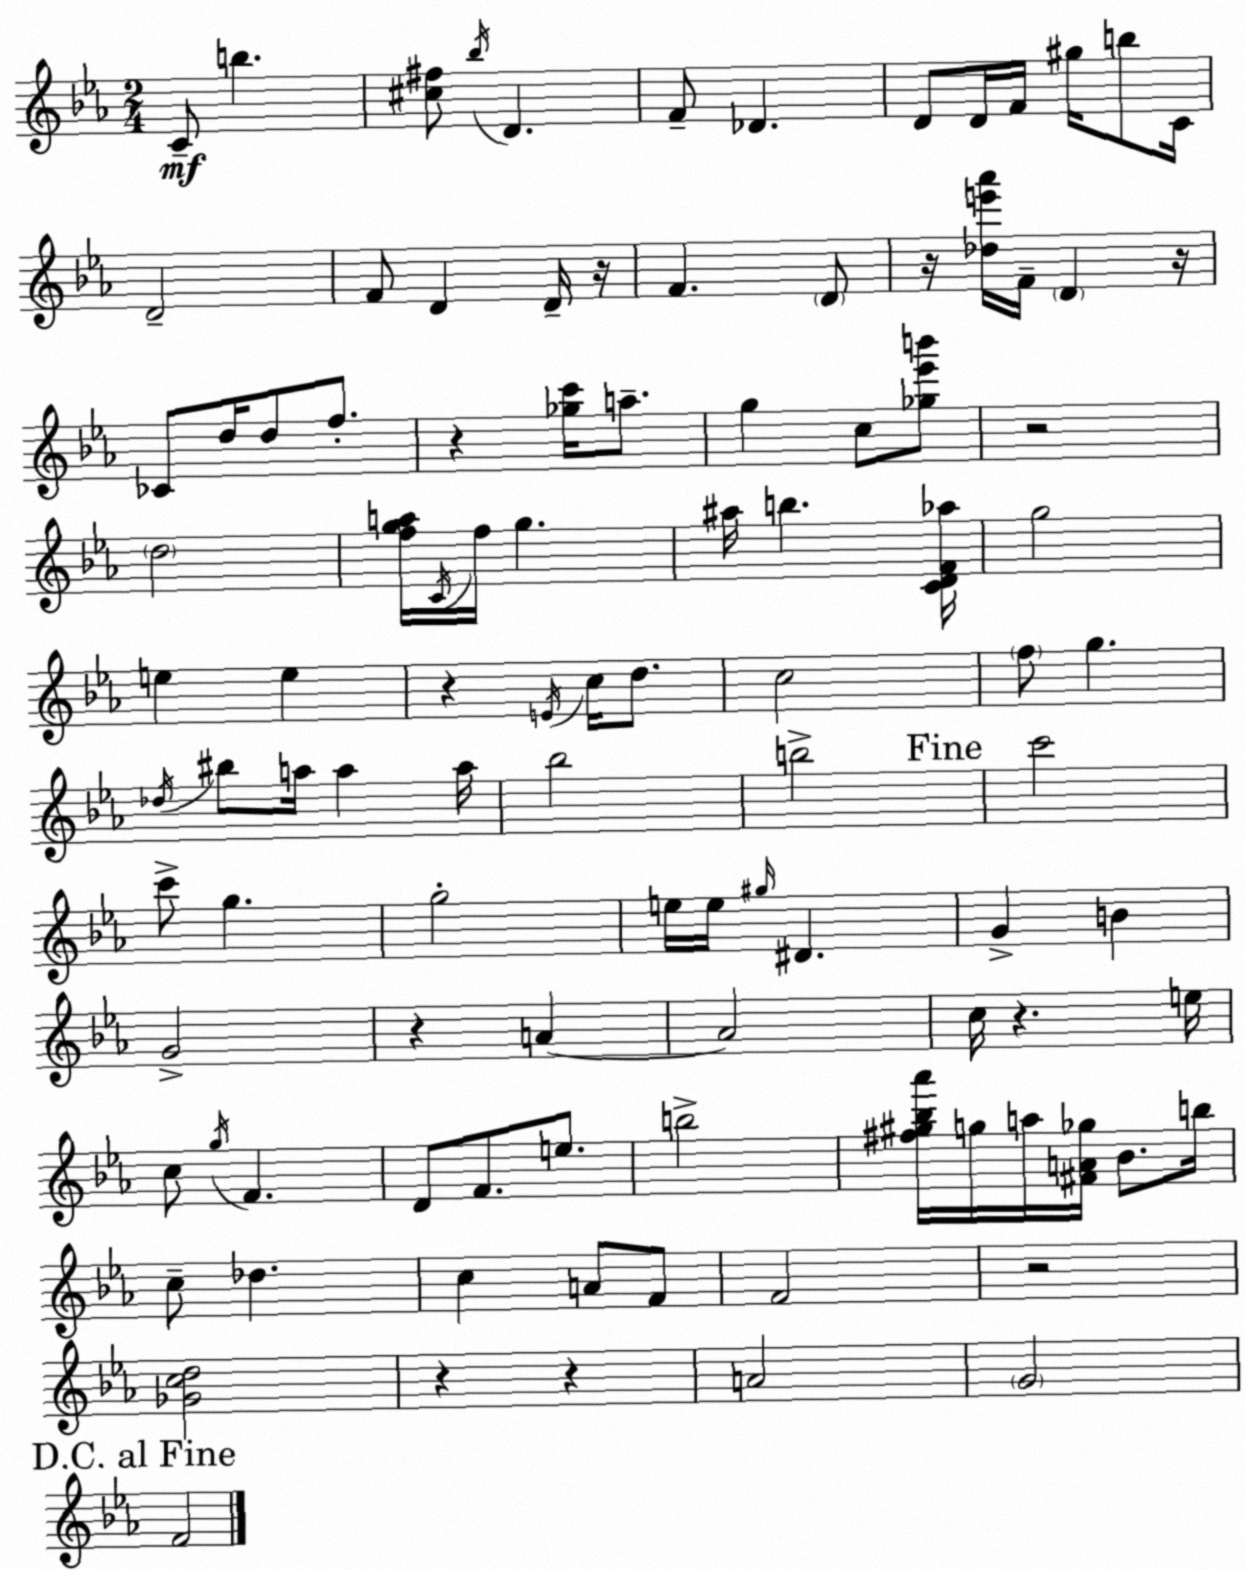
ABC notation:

X:1
T:
M:2/4
L:1/8
K:Eb
!mf!!tenuto!C =b3 | [^c^f] {/b/2} D3 | !tenuto!F _D3 | D D/2 F/2 ^g/2 =b C/2 |
!tenuto!D4 | F D2 !tenuto!D/2 z/2 | F3 D | z/2 [_d=e'a']/2 !tenuto!F/2 =D2 z/2 |
_C d/2 d .f3/2 | z2 [_gc']/2 !tenuto!=a3/2 | g2 c [_ge'=b'] | z4 |
d4 | [fg=a]/2 {/C/2} f/2 g3 | ^a/2 =b3 [CDF_a]/2 | g4 |
=e2 =e2 | z2 {/=E/2} c/2 d3/2 | c4 | f g3 |
{/_d/2} ^b =a/2 =a2 =a/2 | b4 | !accent!=b4 "^Fine"| c'4 |
!accent!c' g3 | .g4 | =e/2 =e/2 {^g/2} ^D3 | !accent!G2 =B2 |
!accent!G4 | z2 =A2- | =A4 | c/2 z3 =e/2 |
c {/g/2} F3 | D F3/2 =e3/2 | !accent!=b4 | [^f^gba']/2 =g/2 =a/2 [^F=A_g]/2 B3/2 =b/2 |
!tenuto!c _d3 | c2 =A F | F4 | z4 |
[_Gcd]4 | z2 z2 | =A4 | G4 |
F4 "^D.C. al Fine"|]